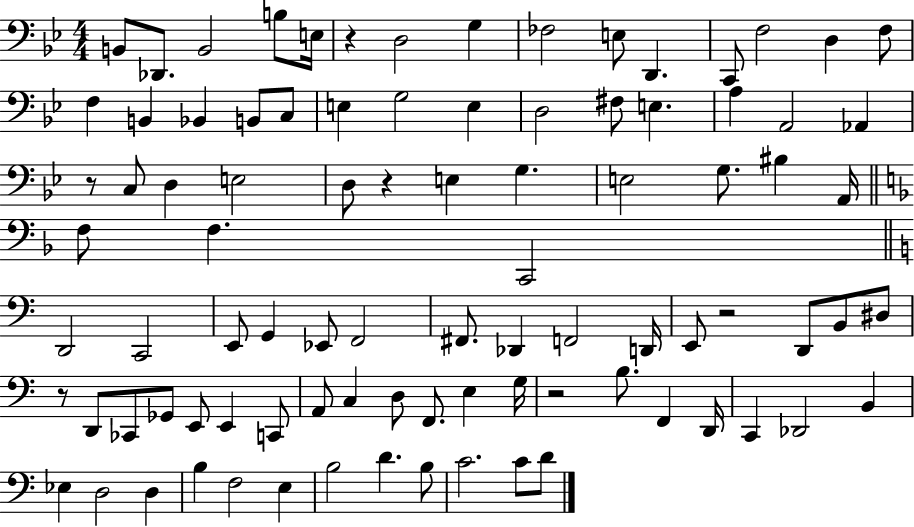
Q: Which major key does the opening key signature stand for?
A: Bb major